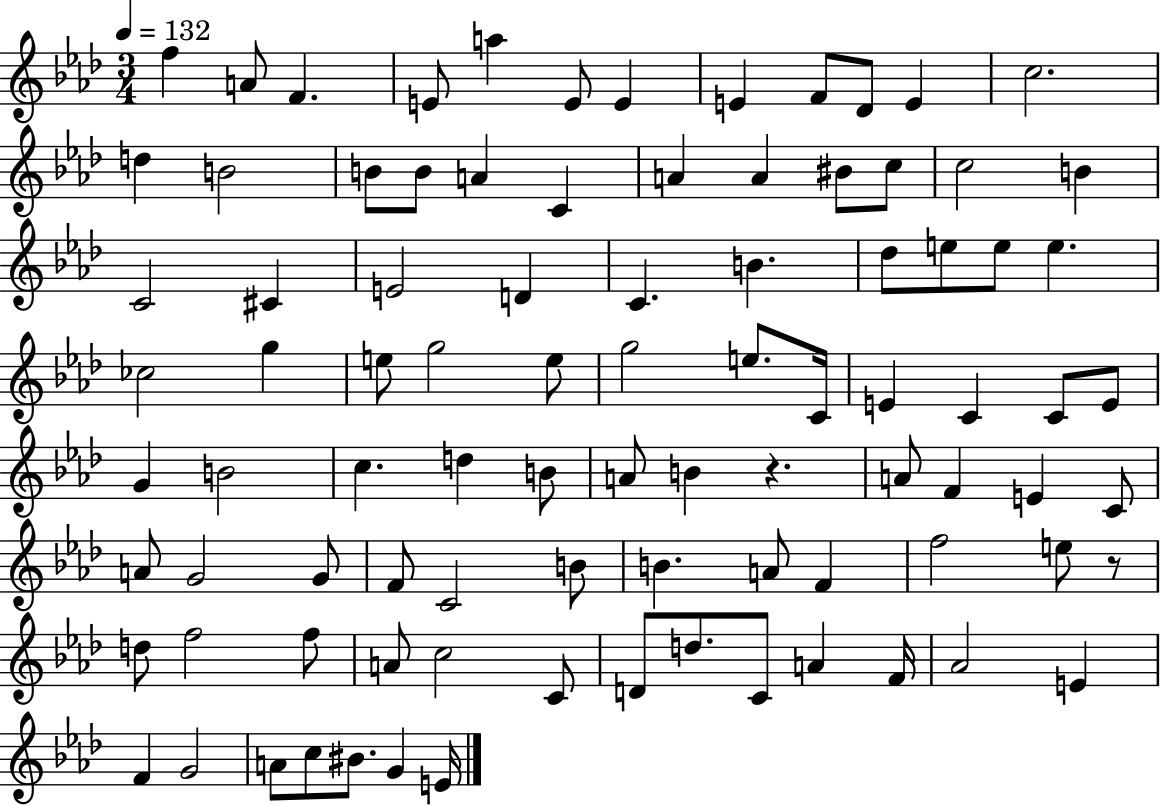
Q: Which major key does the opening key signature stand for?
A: Ab major